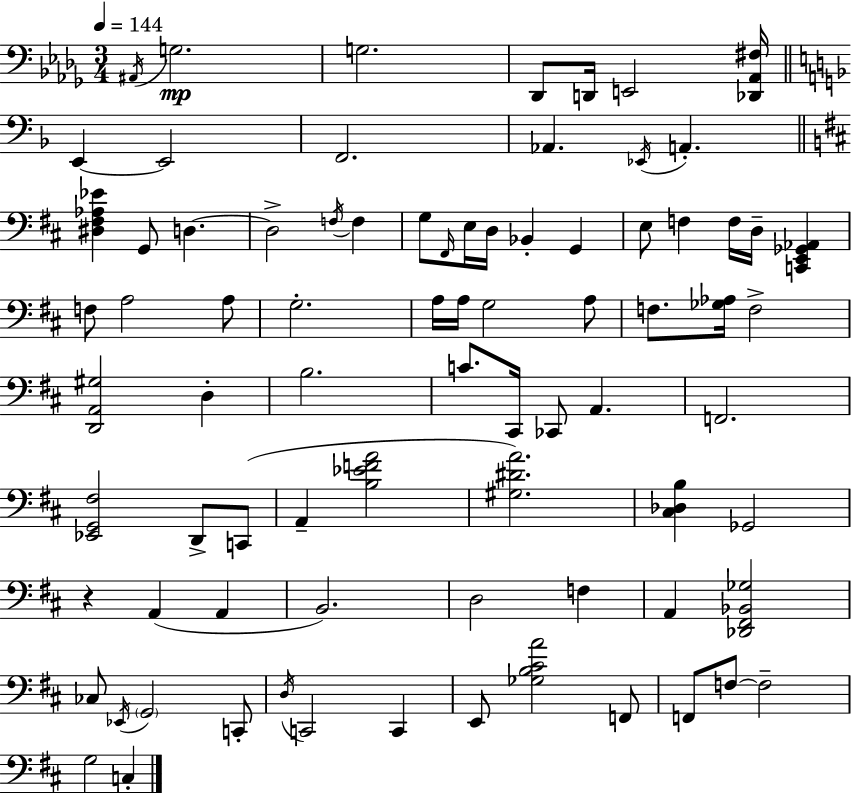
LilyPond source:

{
  \clef bass
  \numericTimeSignature
  \time 3/4
  \key bes \minor
  \tempo 4 = 144
  \acciaccatura { ais,16 }\mp g2. | g2. | des,8 d,16 e,2 <des, aes, fis>16 | \bar "||" \break \key f \major e,4~ e,2 | f,2. | aes,4. \acciaccatura { ees,16 } a,4.-. | \bar "||" \break \key d \major <dis fis aes ees'>4 g,8 d4.~ | d2-> \acciaccatura { f16 } f4 | g8 \grace { fis,16 } e16 d16 bes,4-. g,4 | e8 f4 f16 d16-- <c, e, ges, aes,>4 | \break f8 a2 a8 | g2.-. | a16 a16 g2 a8 | f8. <ges aes>16 f2-> | \break <d, a, gis>2 d4-. | b2. | c'8. cis,16 ces,8 a,4. | f,2. | \break <ees, g, fis>2 d,8-> c,8( | a,4-- <b ees' f' a'>2 | <gis dis' a'>2.) | <cis des b>4 ges,2 | \break r4 a,4( a,4 | b,2.) | d2 f4 | a,4 <des, fis, bes, ges>2 | \break ces8 \acciaccatura { ees,16 } \parenthesize g,2 c,8-. | \acciaccatura { d16 } c,2 c,4 | e,8 <ges b cis' a'>2 f,8 | f,8 f8~ f2-- | \break g2 c4-. | \bar "|."
}